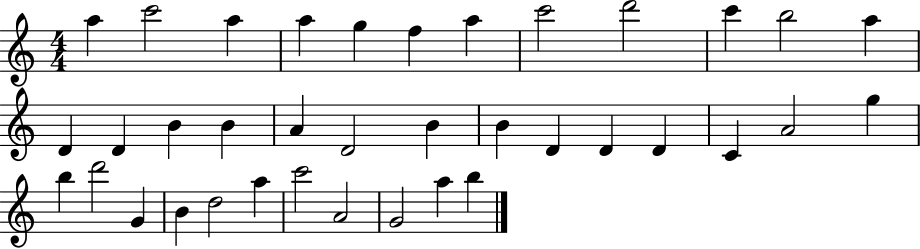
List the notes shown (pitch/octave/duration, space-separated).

A5/q C6/h A5/q A5/q G5/q F5/q A5/q C6/h D6/h C6/q B5/h A5/q D4/q D4/q B4/q B4/q A4/q D4/h B4/q B4/q D4/q D4/q D4/q C4/q A4/h G5/q B5/q D6/h G4/q B4/q D5/h A5/q C6/h A4/h G4/h A5/q B5/q